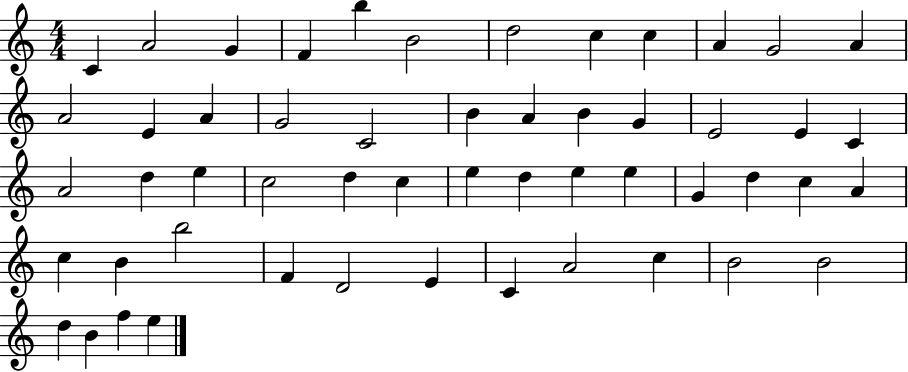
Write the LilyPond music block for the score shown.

{
  \clef treble
  \numericTimeSignature
  \time 4/4
  \key c \major
  c'4 a'2 g'4 | f'4 b''4 b'2 | d''2 c''4 c''4 | a'4 g'2 a'4 | \break a'2 e'4 a'4 | g'2 c'2 | b'4 a'4 b'4 g'4 | e'2 e'4 c'4 | \break a'2 d''4 e''4 | c''2 d''4 c''4 | e''4 d''4 e''4 e''4 | g'4 d''4 c''4 a'4 | \break c''4 b'4 b''2 | f'4 d'2 e'4 | c'4 a'2 c''4 | b'2 b'2 | \break d''4 b'4 f''4 e''4 | \bar "|."
}